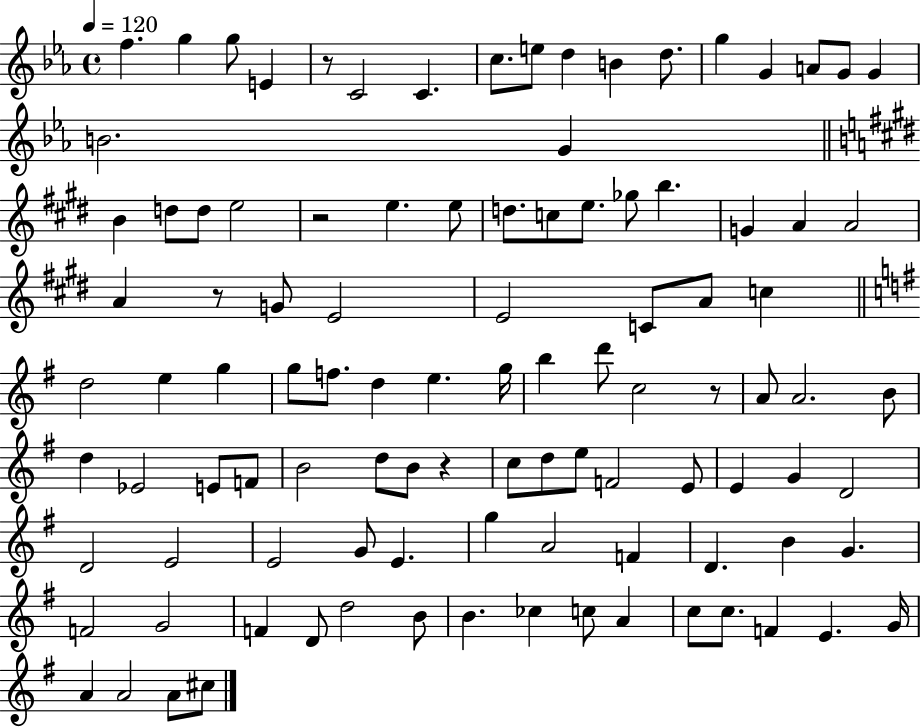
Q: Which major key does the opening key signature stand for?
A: Eb major